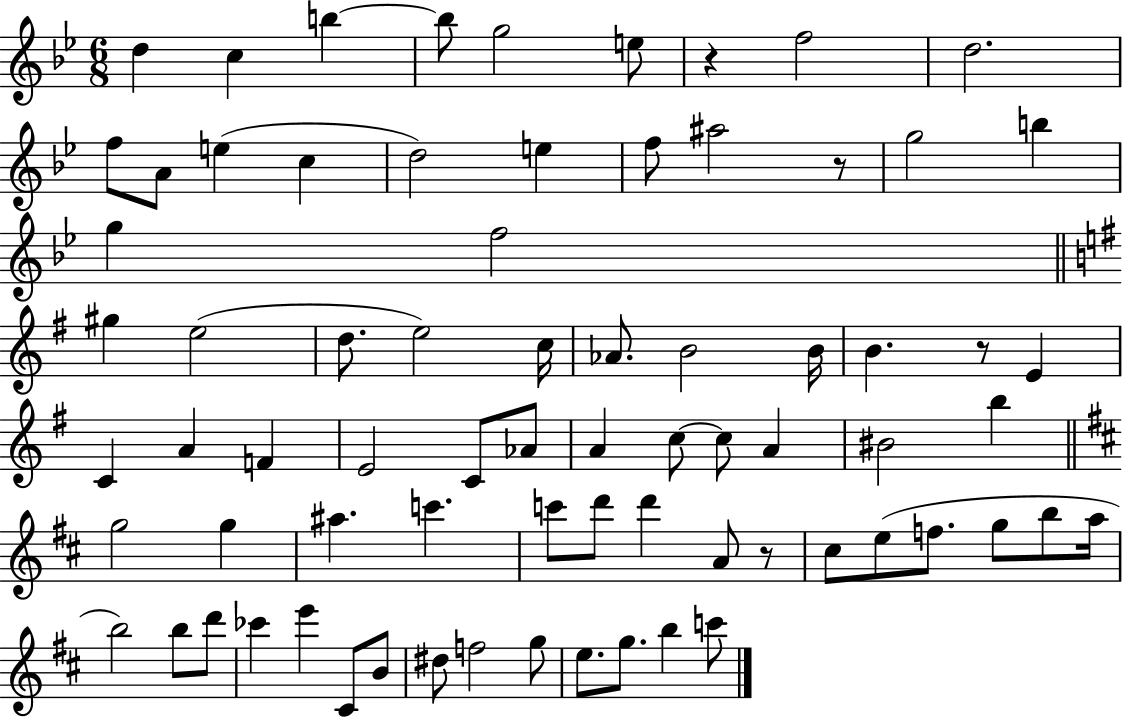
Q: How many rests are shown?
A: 4